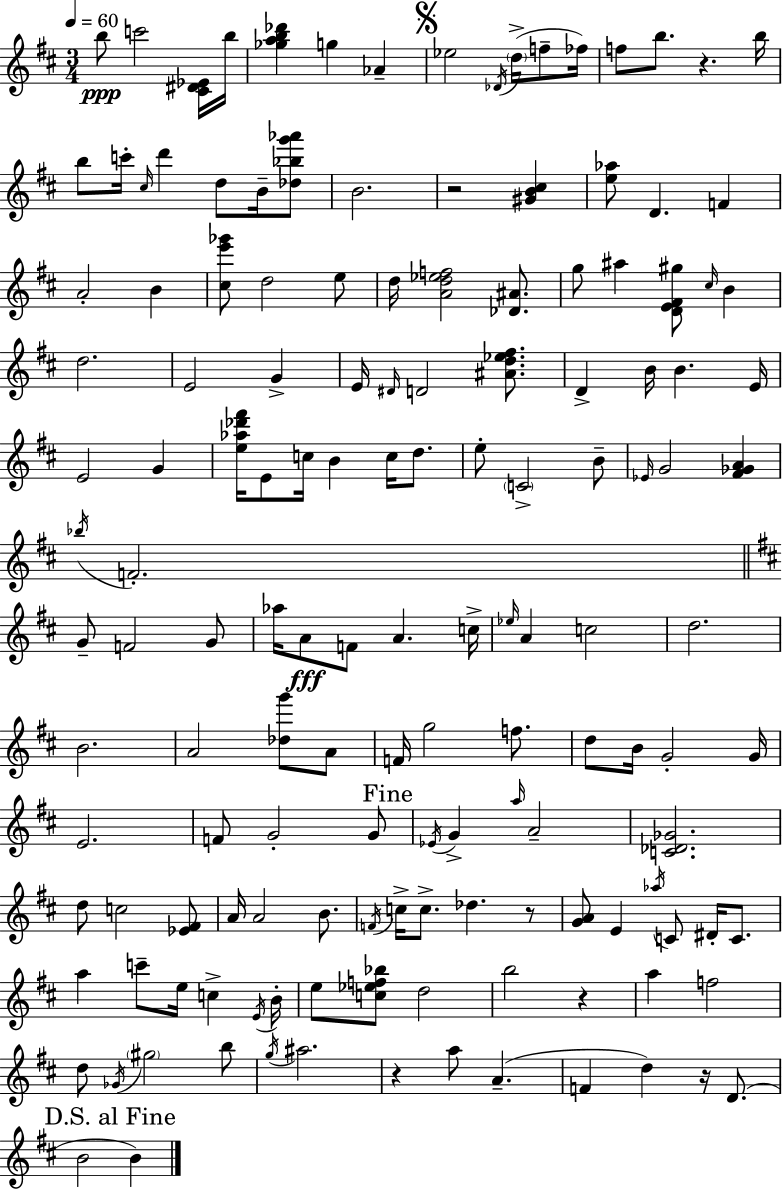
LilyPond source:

{
  \clef treble
  \numericTimeSignature
  \time 3/4
  \key d \major
  \tempo 4 = 60
  b''8\ppp c'''2 <cis' dis' ees'>16 b''16 | <ges'' a'' b'' des'''>4 g''4 aes'4-- | \mark \markup { \musicglyph "scripts.segno" } ees''2 \acciaccatura { des'16 }( \parenthesize d''16-> f''8-- fes''16) | f''8 b''8. r4. b''16 | \break b''8 c'''16-. \grace { cis''16 } d'''4 d''8 b'16-- <des'' bes'' g''' aes'''>8 | b'2. | r2 <gis' b' cis''>4 | <e'' aes''>8 d'4. f'4 | \break a'2-. b'4 | <cis'' e''' ges'''>8 d''2 e''8 | d''16 <a' d'' ees'' f''>2 <des' ais'>8. | g''8 ais''4 <d' e' fis' gis''>8 \grace { cis''16 } b'4 | \break d''2. | e'2 g'4-> | e'16 \grace { dis'16 } d'2 <ais' d'' ees'' fis''>8. | d'4-> b'16 b'4. e'16 | \break e'2 g'4 | <e'' aes'' des''' fis'''>16 e'8 c''16 b'4 c''16 d''8. | e''8-. \parenthesize c'2-> b'8-- | \grace { ees'16 } g'2 <fis' ges' a'>4 | \break \acciaccatura { bes''16 } f'2.-. | \bar "||" \break \key d \major g'8-- f'2 g'8 | aes''16 a'8\fff f'8 a'4. c''16-> | \grace { ees''16 } a'4 c''2 | d''2. | \break b'2. | a'2 <des'' g'''>8 a'8 | f'16 g''2 f''8. | d''8 b'16 g'2-. g'16 | \break e'2. | f'8 g'2-. g'8 | \once \override Score.RehearsalMark.break-visibility = #begin-of-line-invisible \once \override Score.RehearsalMark.self-alignment-X = #RIGHT \mark "Fine" \acciaccatura { ees'16 } g'4-> \grace { a''16 } a'2-- | <c' des' ges'>2. | \break d''8 c''2 <ees' fis'>8 | a'16 a'2 b'8. | \acciaccatura { f'16 } c''16-> c''8.-> des''4. r8 | <g' a'>8 e'4 \acciaccatura { aes''16 } c'8 dis'16-. c'8. | \break a''4 c'''8-- e''16 c''4-> \acciaccatura { e'16 } b'16-. | e''8 <c'' ees'' f'' bes''>8 d''2 | b''2 r4 | a''4 f''2 | \break d''8 \acciaccatura { ges'16 } \parenthesize gis''2 b''8 | \acciaccatura { g''16 } ais''2. | r4 a''8 a'4.--( | f'4 d''4) r16 d'8.( | \break b'2 b'4) | \once \override Score.RehearsalMark.break-visibility = #begin-of-line-invisible \once \override Score.RehearsalMark.self-alignment-X = #RIGHT \mark "D.S. al Fine" \bar "|."
}